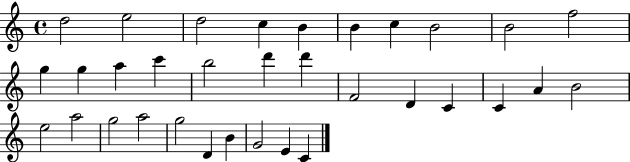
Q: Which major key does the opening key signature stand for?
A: C major